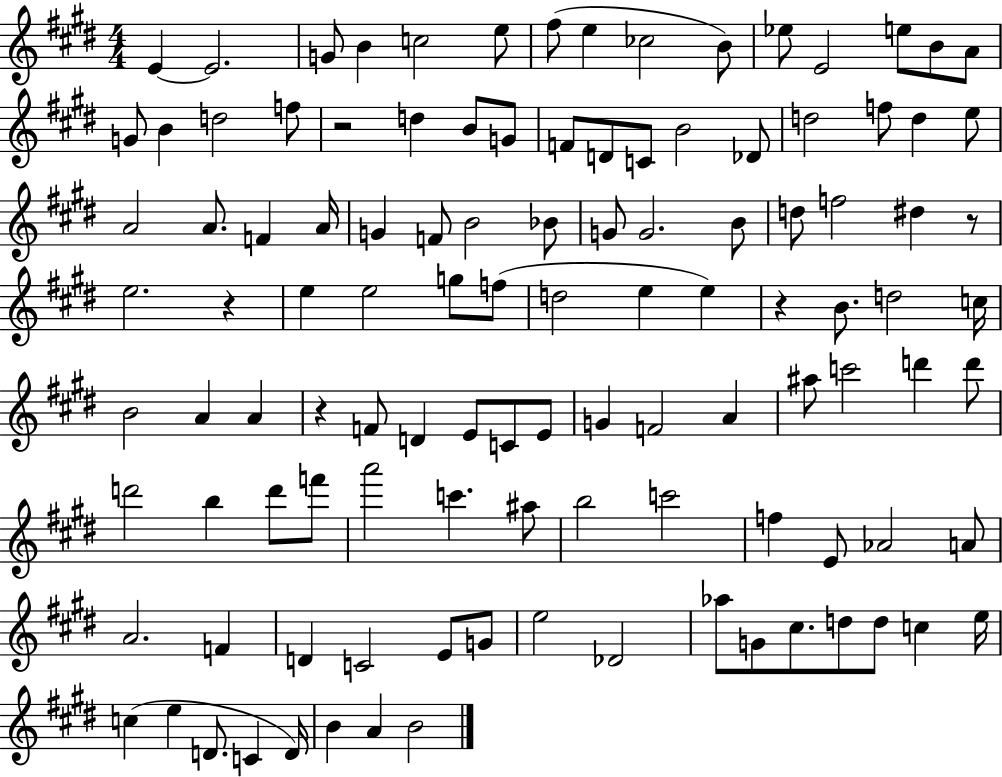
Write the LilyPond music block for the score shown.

{
  \clef treble
  \numericTimeSignature
  \time 4/4
  \key e \major
  e'4~ e'2. | g'8 b'4 c''2 e''8 | fis''8( e''4 ces''2 b'8) | ees''8 e'2 e''8 b'8 a'8 | \break g'8 b'4 d''2 f''8 | r2 d''4 b'8 g'8 | f'8 d'8 c'8 b'2 des'8 | d''2 f''8 d''4 e''8 | \break a'2 a'8. f'4 a'16 | g'4 f'8 b'2 bes'8 | g'8 g'2. b'8 | d''8 f''2 dis''4 r8 | \break e''2. r4 | e''4 e''2 g''8 f''8( | d''2 e''4 e''4) | r4 b'8. d''2 c''16 | \break b'2 a'4 a'4 | r4 f'8 d'4 e'8 c'8 e'8 | g'4 f'2 a'4 | ais''8 c'''2 d'''4 d'''8 | \break d'''2 b''4 d'''8 f'''8 | a'''2 c'''4. ais''8 | b''2 c'''2 | f''4 e'8 aes'2 a'8 | \break a'2. f'4 | d'4 c'2 e'8 g'8 | e''2 des'2 | aes''8 g'8 cis''8. d''8 d''8 c''4 e''16 | \break c''4( e''4 d'8. c'4 d'16) | b'4 a'4 b'2 | \bar "|."
}